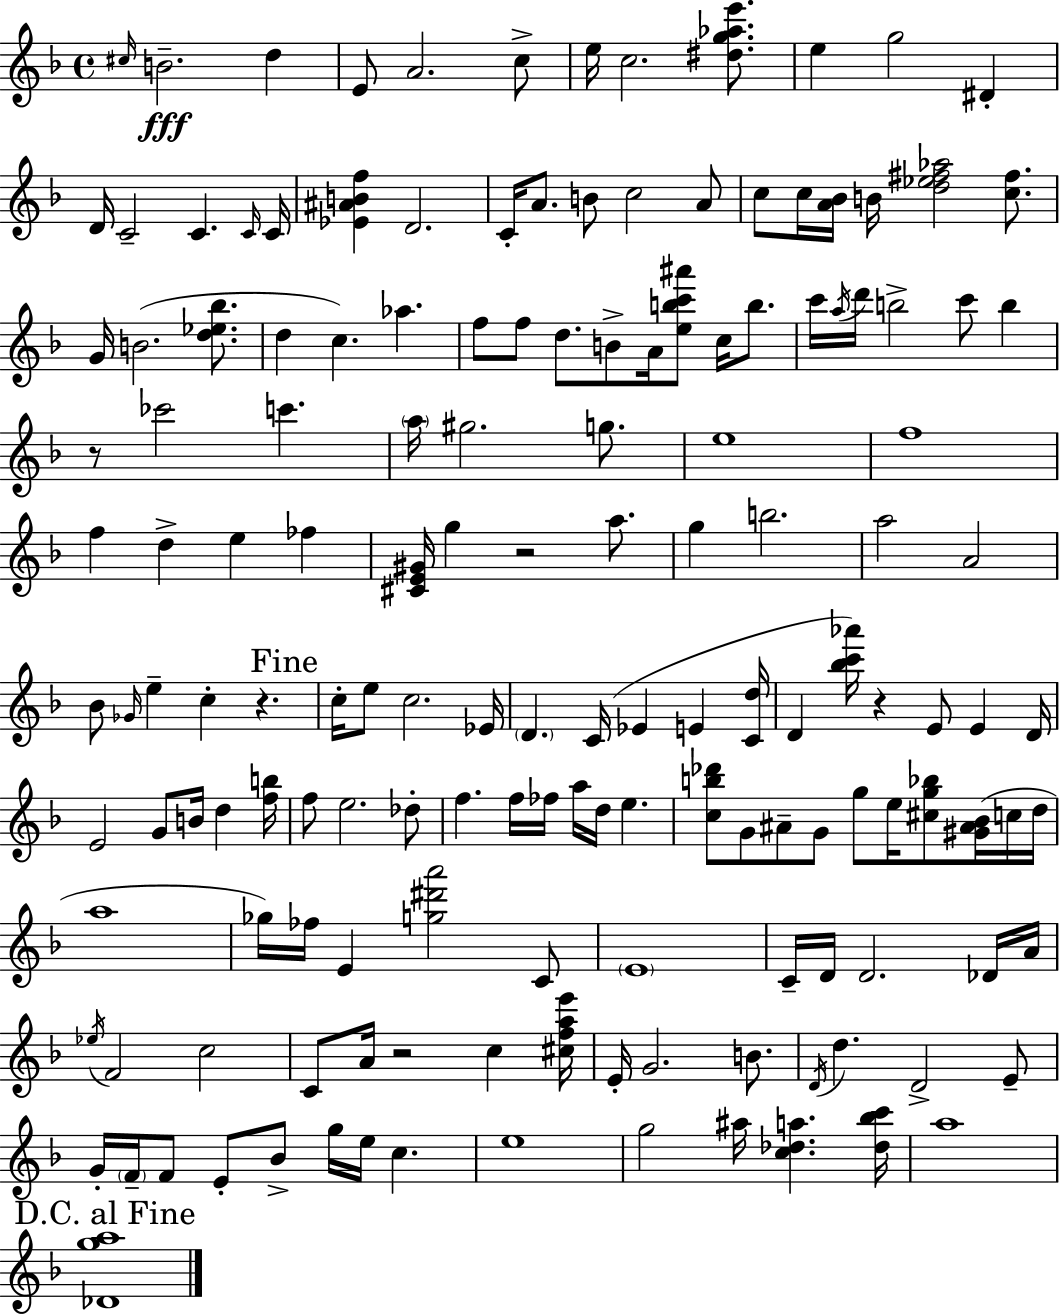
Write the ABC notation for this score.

X:1
T:
M:C
L:1/8
K:F
{^c/2} !fff!!tenuto!=B6 d2 | E A6 !accent!c | e/2 c6 [^dg_ae']3/2 | e2 g4 .^D2 |
D/2 !tenuto!C4 C3 {C/2} C/2 | [_E^A=Bf]2 D6 | .C/2 A3/2 =B c4 A | c c/2 [AB]/2 =B/2 [d_e^f_a]4 [c^f]3/2 |
G/2 (=B6 [d_e_b]3/2 | d2 c3) _a3 | f f d3/2 !accent!=B A/2 [e=bc'^a'] c/2 =b3/2 | c'/2 {/a/2} d'/2 !accent!=b4 c' =b2 |
z _c'4 =c'3 | a/2 ^g6 =g3/2 | e8 | f8 |
f2 !accent!d2 e2 _f2 | [^CE^G]/2 =g2 z4 a3/2 | g2 =b6 | a4 A4 |
B {_G/2} !tenuto!e2 .c2 z3 "^Fine"| .c/2 e c6 _E/2 | D3 (C/2 _E2 =E2 [Cd]/2 | D2 [bc'_a']/2) z2 E E2 D/2 |
E4 G =B/2 d2 [f=b]/2 | f e6 ._d | f3 f/2 _f/2 a/2 d/2 e3 | [c=b_d'] G !tenuto!^A G g e/2 [^cg_b] ([^G^A_B]/2 =c/2 =d/2 |
a8 | _g/2) _f/2 E2 [=g^d'a']4 C | E8 | !tenuto!C/2 D/2 D6 _D/2 A/2 |
{/_e/2} F4 c4 | C A/2 z4 c2 [^cfae']/2 | .E/2 G6 =B3/2 | {/D/2} d3 !accent!D4 !tenuto!E |
.G/2 !tenuto!F/2 F .E !accent!B g/2 e/2 c3 | e8 | g4 ^a/2 [c_d=a]3 [_dbc']/2 | a8 |
[_Dga]8 "^D.C. al Fine"|]